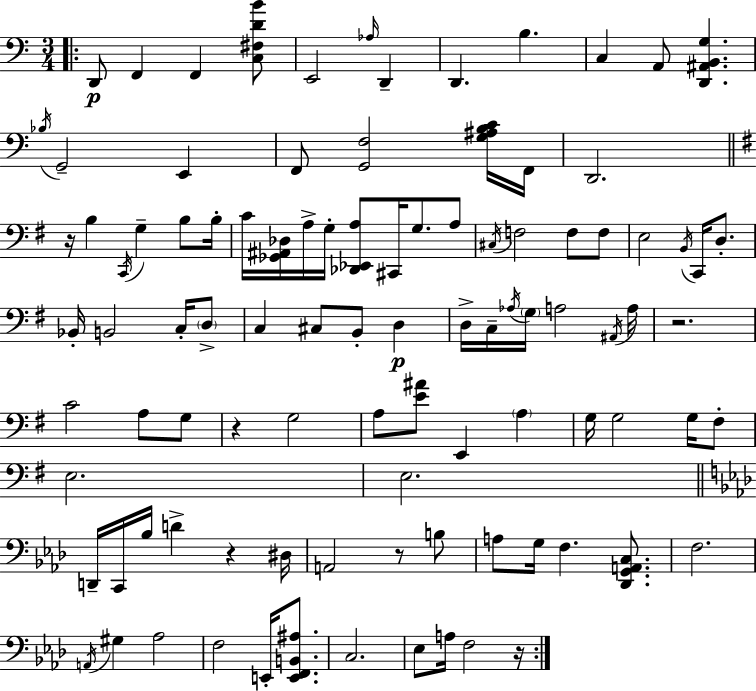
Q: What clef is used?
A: bass